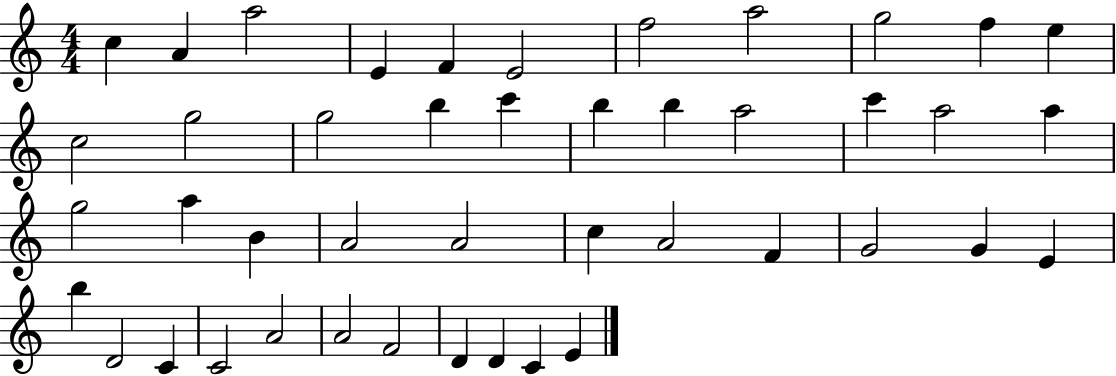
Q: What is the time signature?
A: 4/4